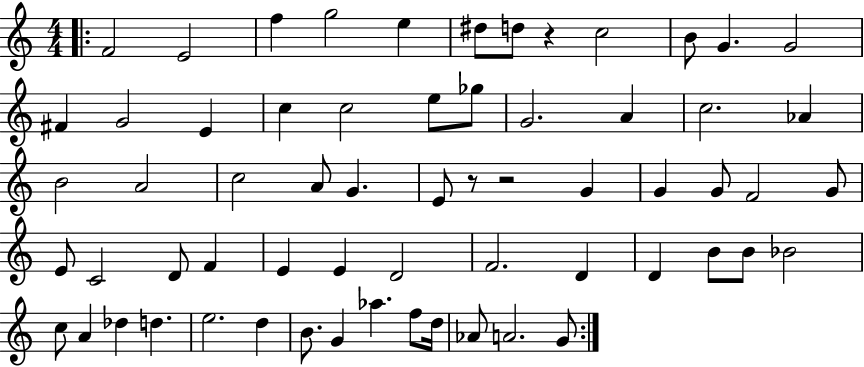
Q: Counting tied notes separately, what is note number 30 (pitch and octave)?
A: G4